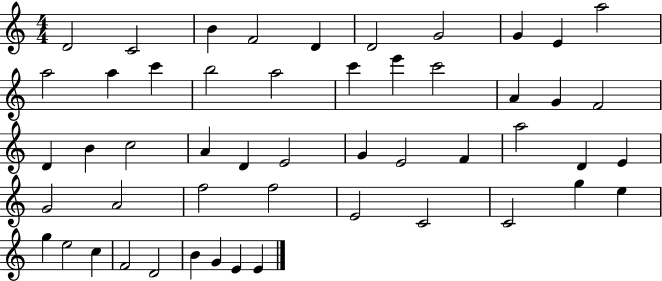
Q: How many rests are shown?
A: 0